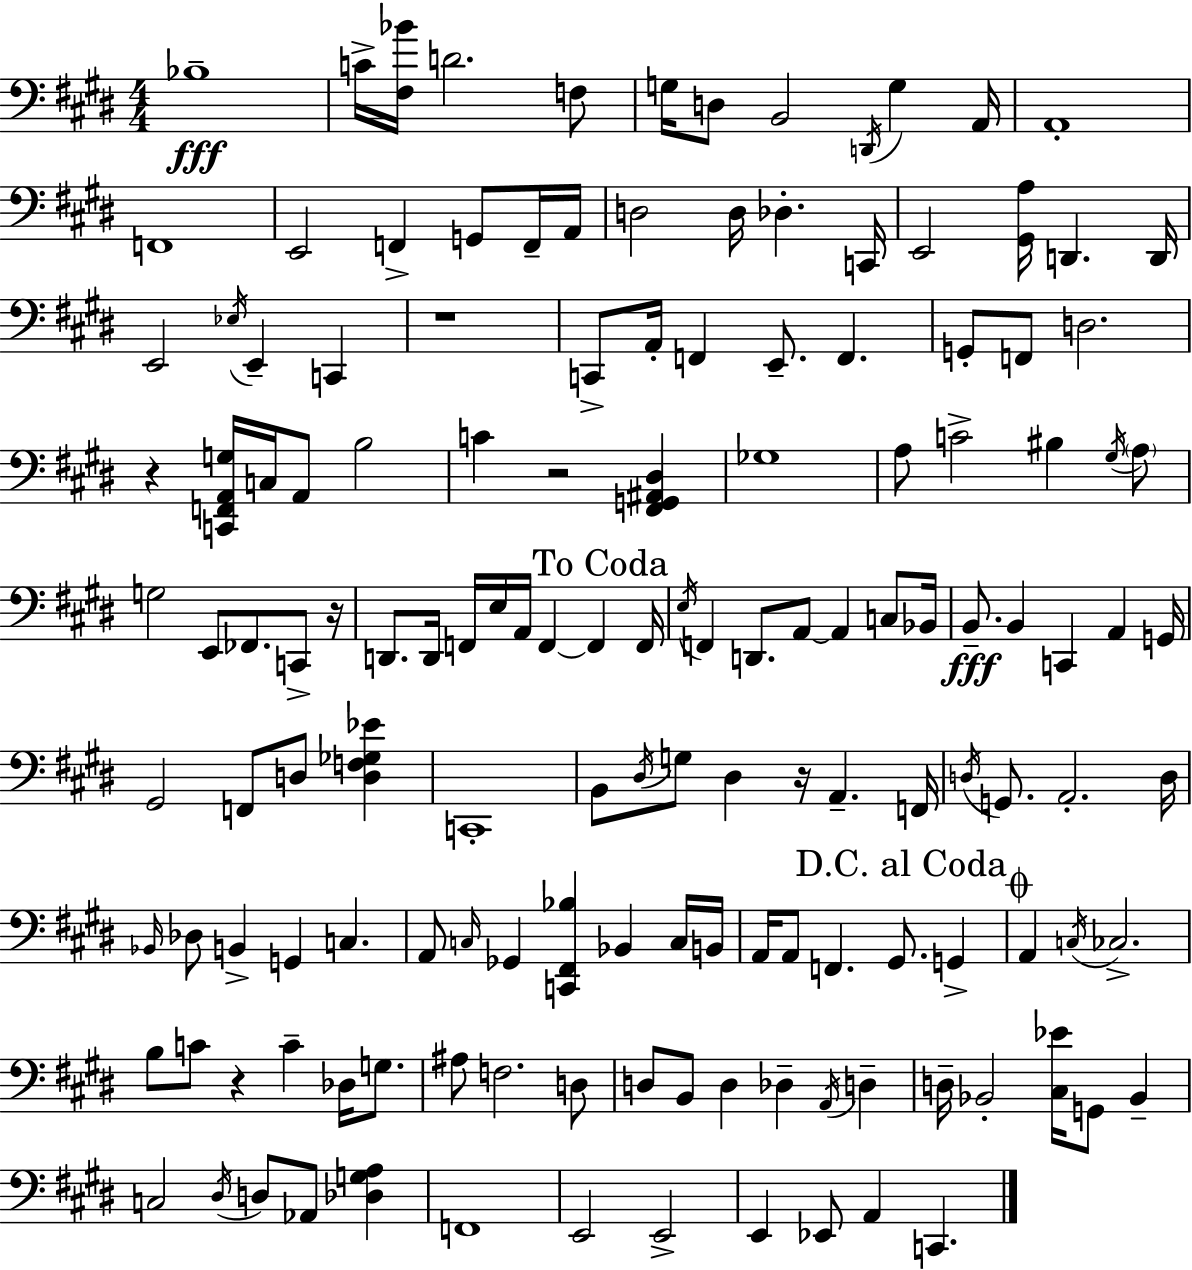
{
  \clef bass
  \numericTimeSignature
  \time 4/4
  \key e \major
  bes1--\fff | c'16-> <fis bes'>16 d'2. f8 | g16 d8 b,2 \acciaccatura { d,16 } g4 a,16 | a,1-. | \break f,1 | e,2 f,4-> g,8 f,16-- a,16 | d2 d16 des4.-. c,16 | e,2 <gis, a>16 d,4. d,16 | \break e,2 \acciaccatura { ees16 } e,4-- c,4 | r1 | c,8-> a,16-. f,4 e,8.-- f,4. | g,8-. f,8 d2. | \break r4 <c, f, a, g>16 c16 a,8 b2 | c'4 r2 <fis, g, ais, dis>4 | ges1 | a8 c'2-> bis4 \acciaccatura { gis16 } \parenthesize a8 | \break g2 e,8 fes,8. c,8-> r16 | d,8. d,16 f,16 e16 a,16 f,4~ f,4 f,16 | \once \override Score.RehearsalMark.break-visibility = #begin-of-line-invisible \once \override Score.RehearsalMark.self-alignment-X = #RIGHT \mark "To Coda" \acciaccatura { e16 } f,4 d,8. a,8~ a,4 c8 bes,16 | b,8.--\fff b,4 c,4 a,4 g,16 | \break gis,2 f,8 d8 <d f ges ees'>4 | c,1-. | b,8 \acciaccatura { dis16 } g8 dis4 r16 a,4.-- f,16 | \acciaccatura { d16 } g,8. a,2.-. d16 | \break \grace { bes,16 } des8 b,4-> g,4 c4. | a,8 \grace { c16 } ges,4 <c, fis, bes>4 bes,4 c16 b,16 | a,16 a,8 f,4. gis,8. g,4-> | \once \override Score.RehearsalMark.break-visibility = #begin-of-line-invisible \once \override Score.RehearsalMark.self-alignment-X = #RIGHT \mark "D.C. al Coda" <>^\markup { \musicglyph "scripts.coda" } a,4 \acciaccatura { c16 } ces2.-> | \break b8 c'8 r4 c'4-- des16 g8. | ais8 f2. d8 | d8 b,8 d4 des4-- \acciaccatura { a,16 } d4-- | d16-- bes,2-. <cis ees'>16 g,8 bes,4-- | \break c2 \acciaccatura { dis16 } d8 aes,8 <des g a>4 | f,1 | e,2 e,2-> | e,4 ees,8 a,4 c,4. | \break \bar "|."
}